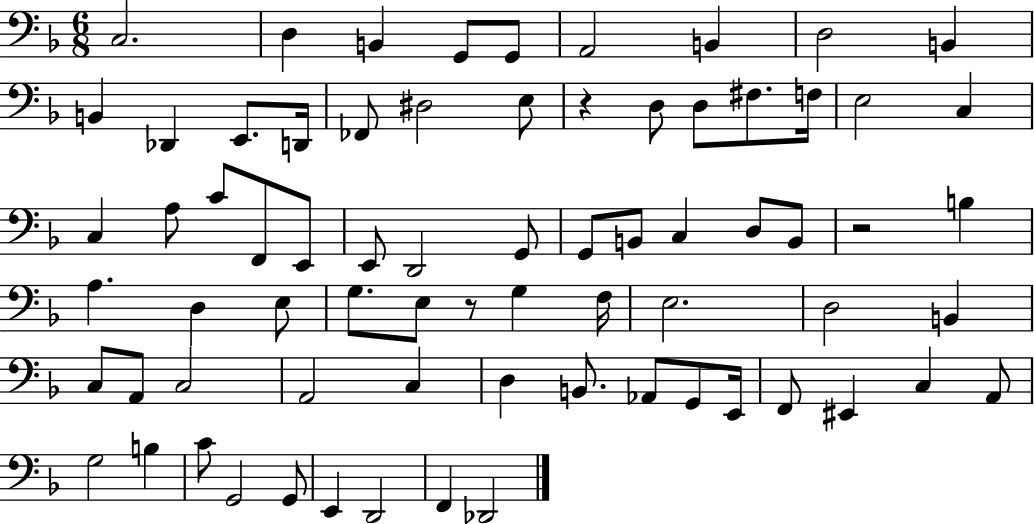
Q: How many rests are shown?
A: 3